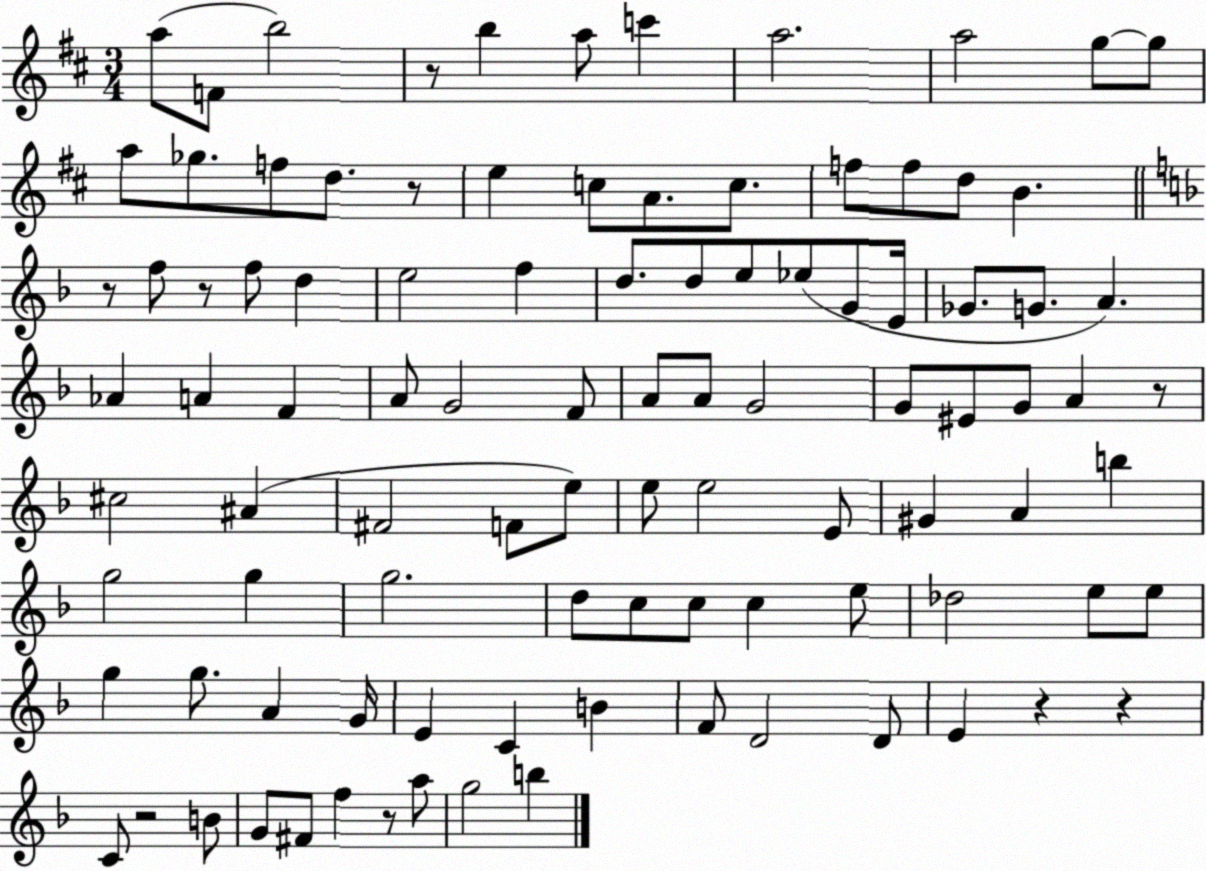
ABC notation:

X:1
T:
M:3/4
L:1/8
K:D
(a =F b4) | z b2 a =c'2 | a6 | a4 g- g |
a _g3/2 =f d3/2 z | e2 =c A3/2 =c3/2 | =f =f d B3 ||
K:Dm
z f z f d2 | e4 f2 | d3/2 d e (_e G =E/2 | _G3/2 =G3/2 A3) |
_A2 =A2 F2 | A G4 F | A A G4 | G ^E G A2 z |
^c4 (^A2 | ^F4 =F e) | e e4 E | ^G2 A2 =b2 |
g4 g2 | g6 | d c c c2 e | _d4 e e |
g2 g3/2 A2 G/2 | E2 C2 =B2 | F D4 D | E2 z2 z2 |
C z4 =B | G ^F =f2 z a | g4 =b2 |]